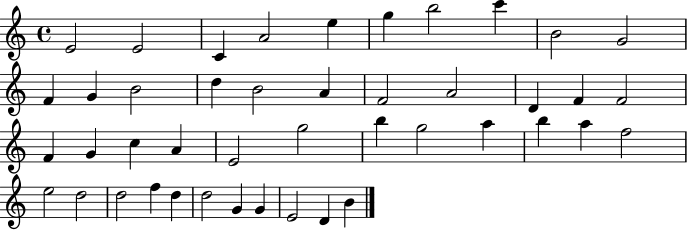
X:1
T:
M:C
L:1/8
K:C
E4 E4 | C2 A4 e2 | g2 b4 c'2 | B4 G4 |
F2 G2 B4 | d2 B4 A2 | F4 A4 | D2 F2 F4 |
F2 G2 c2 A2 | E4 g4 | b2 g4 a2 | b2 a2 f4 |
e4 d4 | d4 f2 d2 | d4 G2 G2 | E4 D2 B2 |]